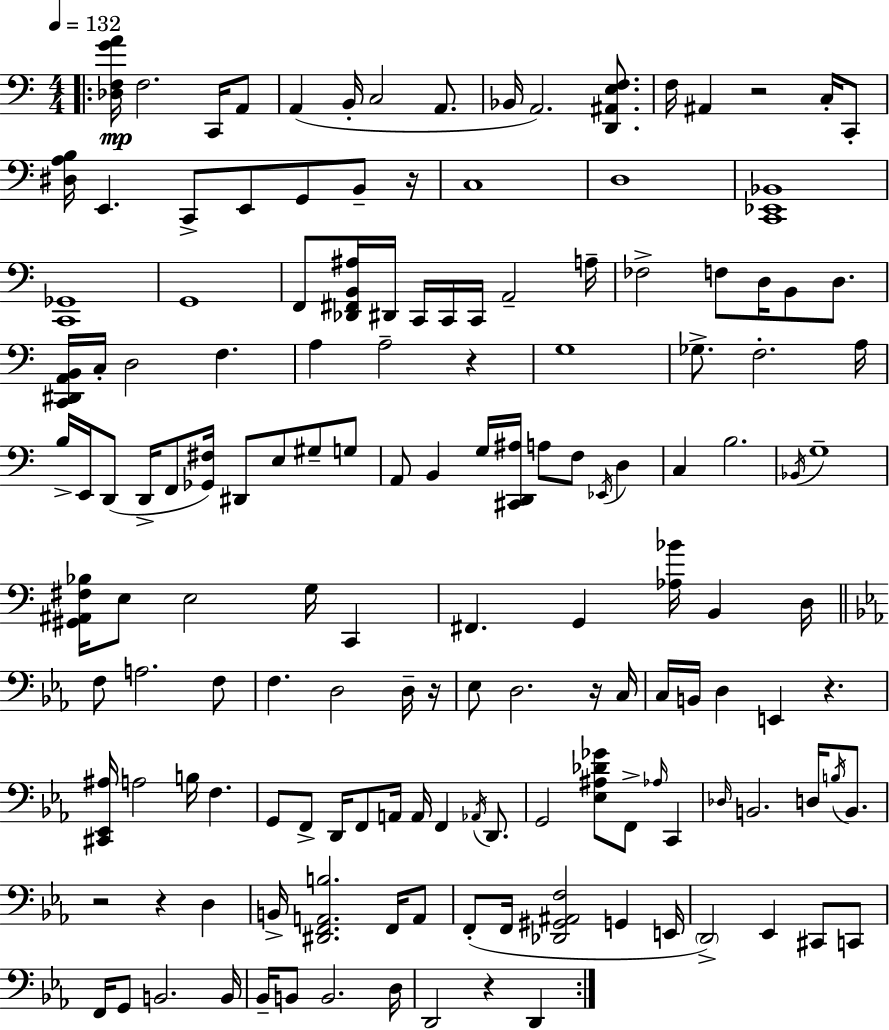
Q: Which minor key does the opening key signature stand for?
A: A minor